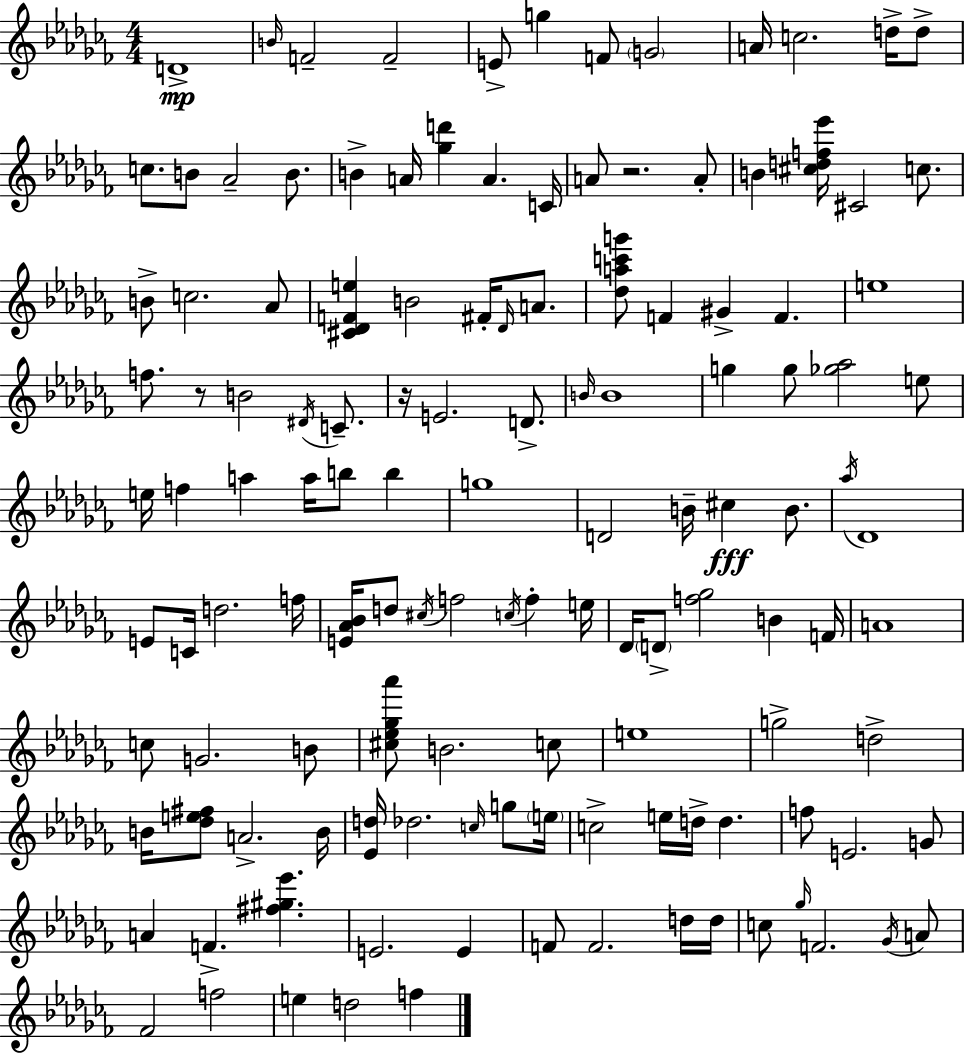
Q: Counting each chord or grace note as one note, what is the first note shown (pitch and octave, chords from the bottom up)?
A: D4